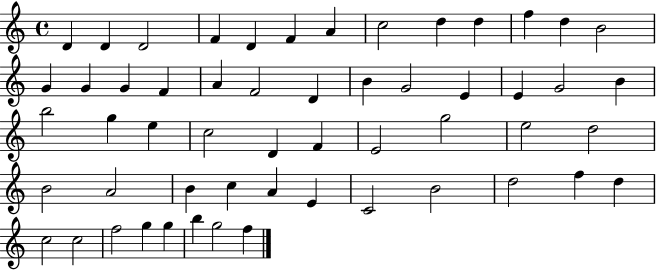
D4/q D4/q D4/h F4/q D4/q F4/q A4/q C5/h D5/q D5/q F5/q D5/q B4/h G4/q G4/q G4/q F4/q A4/q F4/h D4/q B4/q G4/h E4/q E4/q G4/h B4/q B5/h G5/q E5/q C5/h D4/q F4/q E4/h G5/h E5/h D5/h B4/h A4/h B4/q C5/q A4/q E4/q C4/h B4/h D5/h F5/q D5/q C5/h C5/h F5/h G5/q G5/q B5/q G5/h F5/q